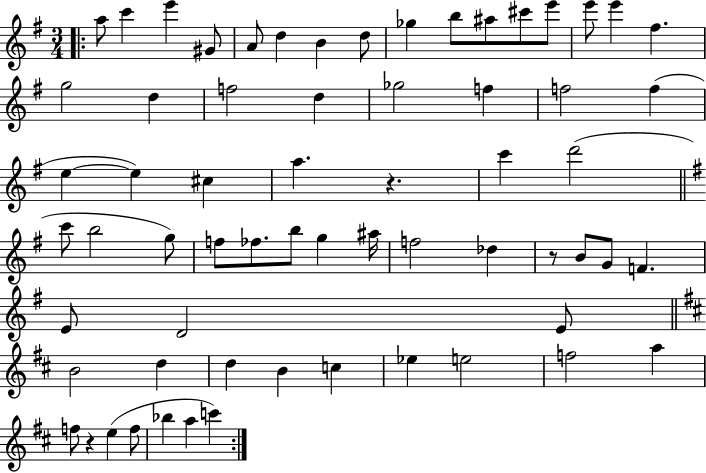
{
  \clef treble
  \numericTimeSignature
  \time 3/4
  \key g \major
  \repeat volta 2 { \bar ".|:" a''8 c'''4 e'''4 gis'8 | a'8 d''4 b'4 d''8 | ges''4 b''8 ais''8 cis'''8 e'''8 | e'''8 e'''4 fis''4. | \break g''2 d''4 | f''2 d''4 | ges''2 f''4 | f''2 f''4( | \break e''4~ e''4) cis''4 | a''4. r4. | c'''4 d'''2( | \bar "||" \break \key g \major c'''8 b''2 g''8) | f''8 fes''8. b''8 g''4 ais''16 | f''2 des''4 | r8 b'8 g'8 f'4. | \break e'8 d'2 e'8 | \bar "||" \break \key b \minor b'2 d''4 | d''4 b'4 c''4 | ees''4 e''2 | f''2 a''4 | \break f''8 r4 e''4( f''8 | bes''4 a''4 c'''4) | }
}